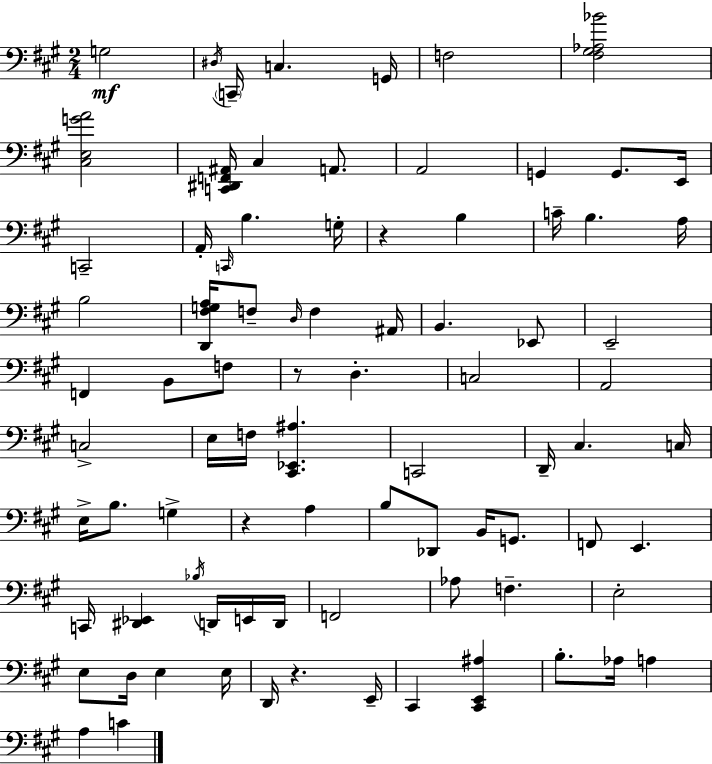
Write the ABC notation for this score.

X:1
T:
M:2/4
L:1/8
K:A clef=bass
!mf!=G,4 | {/^D,/2} !tenuto!=C,,/2 =C,3 =G,,/2 | =F,4 | [F,G,_A,_B]4 |
[C,E,=GA]4 | [=C,,^D,,=F,,^A,,]/2 ^C,2 =A,,3/2 | A,,4 | =G,,2 =G,,3/2 E,,/2 |
!tenuto!=C,,4 | .A,,/2 {=C,,/2} B,3 .=G,/2 | z2 B,2 | !tenuto!=C/2 B,3 A,/2 |
B,4 | [D,,F,=G,A,]/2 !tenuto!=F, {D,/2} =F,2 ^A,,/2 | B,,3 _E,, | !tenuto!E,,4 |
=F,,2 B,, =F, | z .D,3 | =C,4 | A,,4 |
!accent!=C,4 | E,/2 =F,/2 [C,,_E,,^A,]3 | =C,,4 | !tenuto!D,,/2 C,3 =C,/2 |
!accent!E,/2 B,3/2 !accent!=G,2 | z2 A,2 | B, _D,, B,,/2 =G,,3/2 | =F,, E,,3 |
=C,,/2 [^D,,_E,,]2 {/_B,/2} =D,,/2 =E,,/2 =D,,/2 | =F,,4 | _A, !tenuto!=F,3 | .E,4 |
E, D,/2 E,2 E,/2 | D,,/2 z3 !tenuto!E,,/2 | C,,2 [C,,E,,^A,]2 | .B,3/2 _A,/2 =A,2 |
A,2 =C2 |]